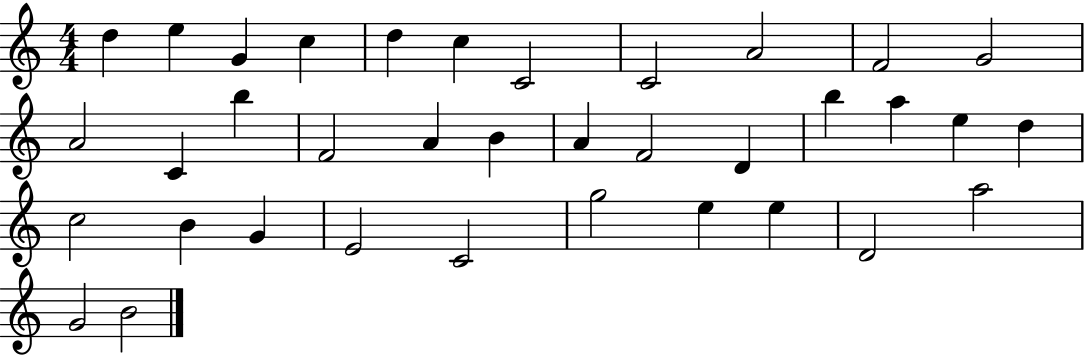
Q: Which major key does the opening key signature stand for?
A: C major